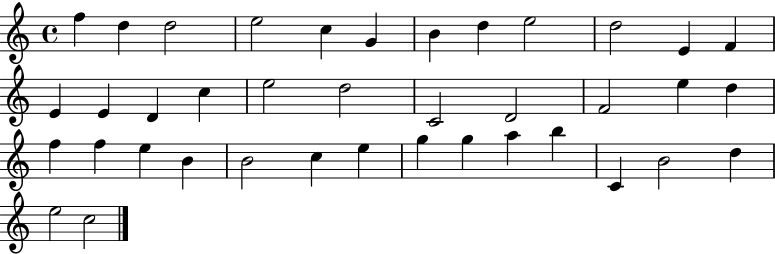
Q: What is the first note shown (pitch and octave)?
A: F5